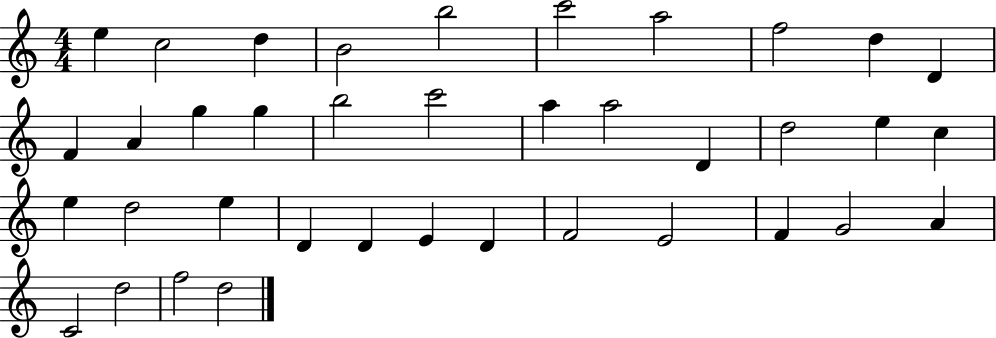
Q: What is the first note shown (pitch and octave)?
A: E5